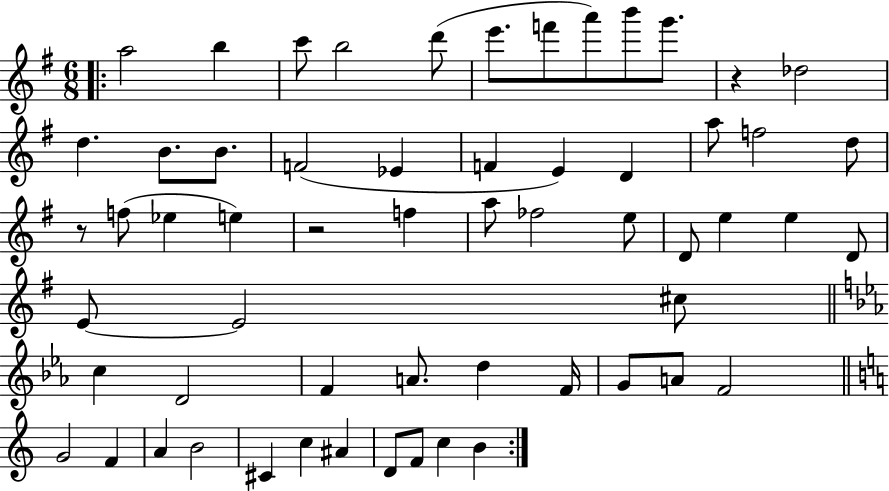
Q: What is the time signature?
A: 6/8